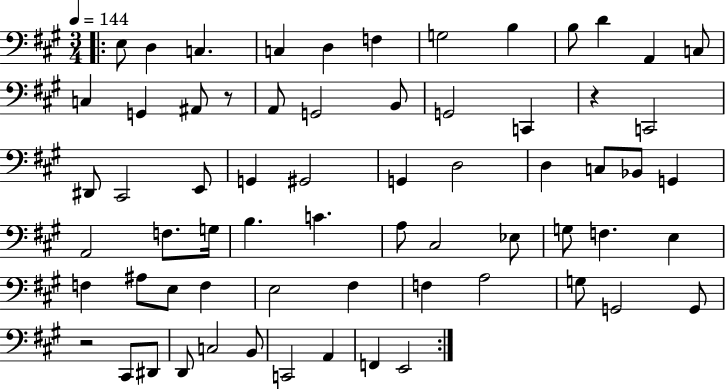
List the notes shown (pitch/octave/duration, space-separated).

E3/e D3/q C3/q. C3/q D3/q F3/q G3/h B3/q B3/e D4/q A2/q C3/e C3/q G2/q A#2/e R/e A2/e G2/h B2/e G2/h C2/q R/q C2/h D#2/e C#2/h E2/e G2/q G#2/h G2/q D3/h D3/q C3/e Bb2/e G2/q A2/h F3/e. G3/s B3/q. C4/q. A3/e C#3/h Eb3/e G3/e F3/q. E3/q F3/q A#3/e E3/e F3/q E3/h F#3/q F3/q A3/h G3/e G2/h G2/e R/h C#2/e D#2/e D2/e C3/h B2/e C2/h A2/q F2/q E2/h